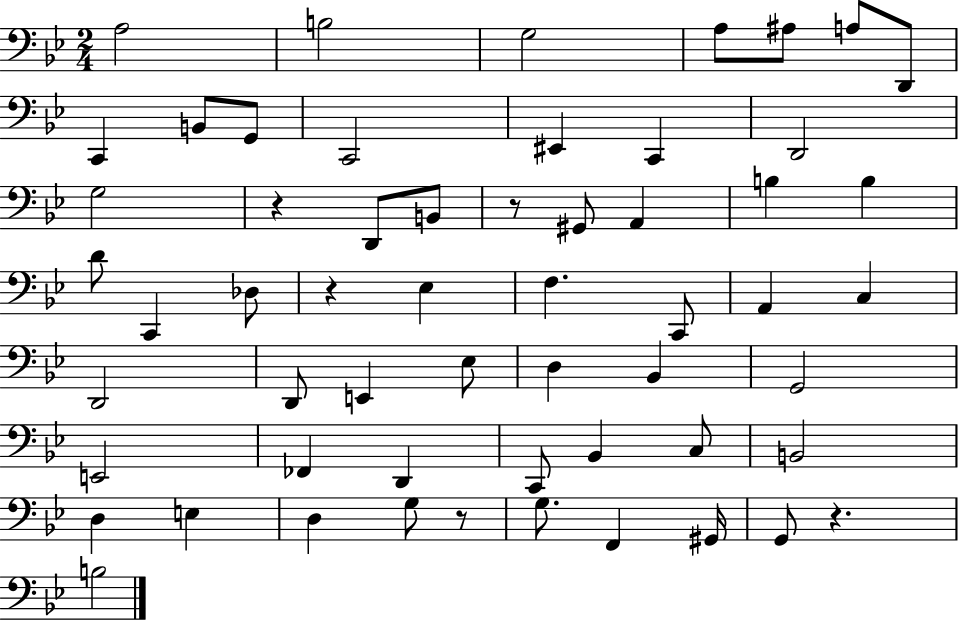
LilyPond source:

{
  \clef bass
  \numericTimeSignature
  \time 2/4
  \key bes \major
  a2 | b2 | g2 | a8 ais8 a8 d,8 | \break c,4 b,8 g,8 | c,2 | eis,4 c,4 | d,2 | \break g2 | r4 d,8 b,8 | r8 gis,8 a,4 | b4 b4 | \break d'8 c,4 des8 | r4 ees4 | f4. c,8 | a,4 c4 | \break d,2 | d,8 e,4 ees8 | d4 bes,4 | g,2 | \break e,2 | fes,4 d,4 | c,8 bes,4 c8 | b,2 | \break d4 e4 | d4 g8 r8 | g8. f,4 gis,16 | g,8 r4. | \break b2 | \bar "|."
}